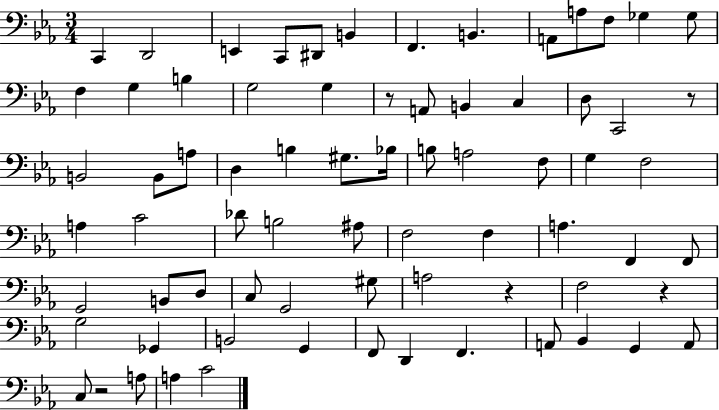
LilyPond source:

{
  \clef bass
  \numericTimeSignature
  \time 3/4
  \key ees \major
  c,4 d,2 | e,4 c,8 dis,8 b,4 | f,4. b,4. | a,8 a8 f8 ges4 ges8 | \break f4 g4 b4 | g2 g4 | r8 a,8 b,4 c4 | d8 c,2 r8 | \break b,2 b,8 a8 | d4 b4 gis8. bes16 | b8 a2 f8 | g4 f2 | \break a4 c'2 | des'8 b2 ais8 | f2 f4 | a4. f,4 f,8 | \break g,2 b,8 d8 | c8 g,2 gis8 | a2 r4 | f2 r4 | \break g2 ges,4 | b,2 g,4 | f,8 d,4 f,4. | a,8 bes,4 g,4 a,8 | \break c8 r2 a8 | a4 c'2 | \bar "|."
}